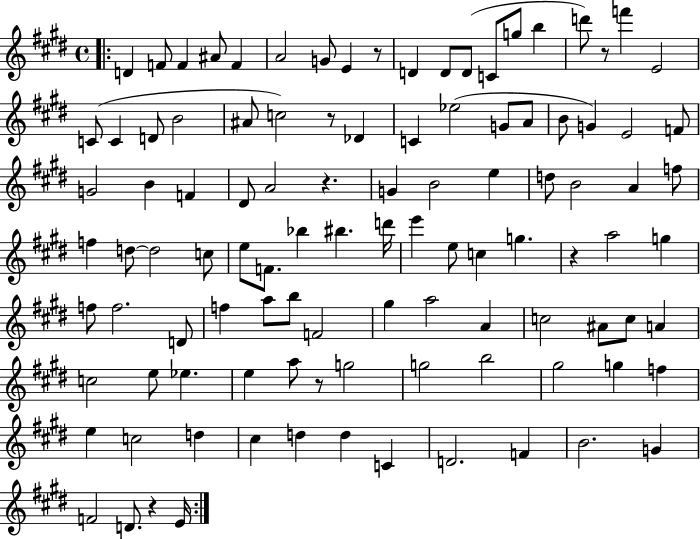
D4/q F4/e F4/q A#4/e F4/q A4/h G4/e E4/q R/e D4/q D4/e D4/e C4/e G5/e B5/q D6/e R/e F6/q E4/h C4/e C4/q D4/e B4/h A#4/e C5/h R/e Db4/q C4/q Eb5/h G4/e A4/e B4/e G4/q E4/h F4/e G4/h B4/q F4/q D#4/e A4/h R/q. G4/q B4/h E5/q D5/e B4/h A4/q F5/e F5/q D5/e D5/h C5/e E5/e F4/e. Bb5/q B#5/q. D6/s E6/q E5/e C5/q G5/q. R/q A5/h G5/q F5/e F5/h. D4/e F5/q A5/e B5/e F4/h G#5/q A5/h A4/q C5/h A#4/e C5/e A4/q C5/h E5/e Eb5/q. E5/q A5/e R/e G5/h G5/h B5/h G#5/h G5/q F5/q E5/q C5/h D5/q C#5/q D5/q D5/q C4/q D4/h. F4/q B4/h. G4/q F4/h D4/e. R/q E4/s